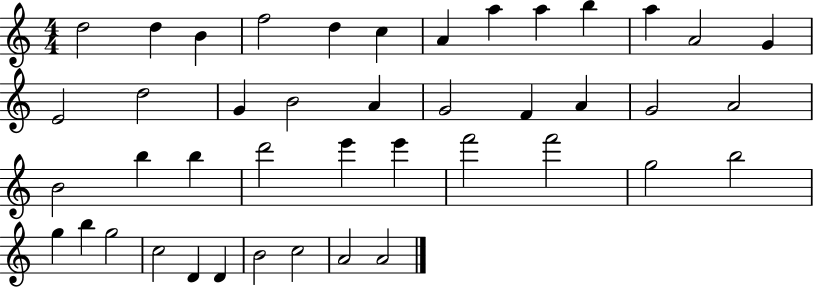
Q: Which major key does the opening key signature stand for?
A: C major